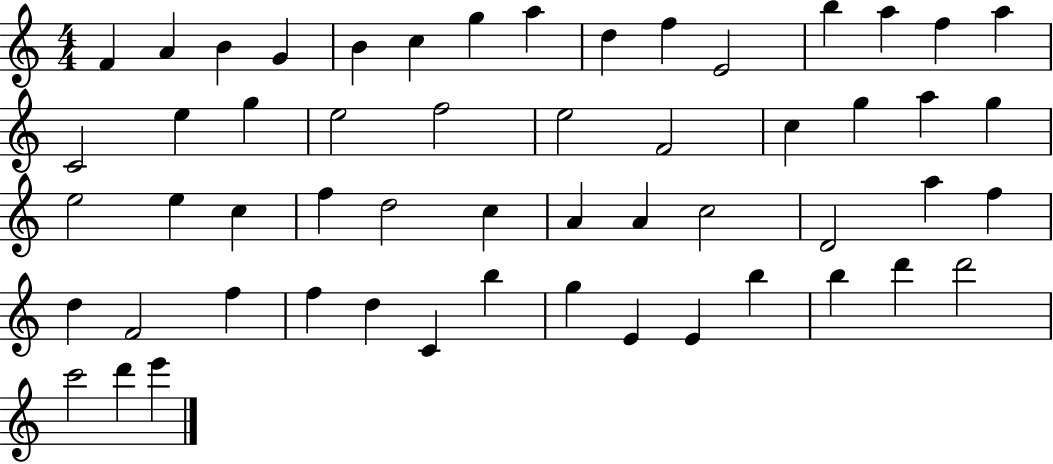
F4/q A4/q B4/q G4/q B4/q C5/q G5/q A5/q D5/q F5/q E4/h B5/q A5/q F5/q A5/q C4/h E5/q G5/q E5/h F5/h E5/h F4/h C5/q G5/q A5/q G5/q E5/h E5/q C5/q F5/q D5/h C5/q A4/q A4/q C5/h D4/h A5/q F5/q D5/q F4/h F5/q F5/q D5/q C4/q B5/q G5/q E4/q E4/q B5/q B5/q D6/q D6/h C6/h D6/q E6/q